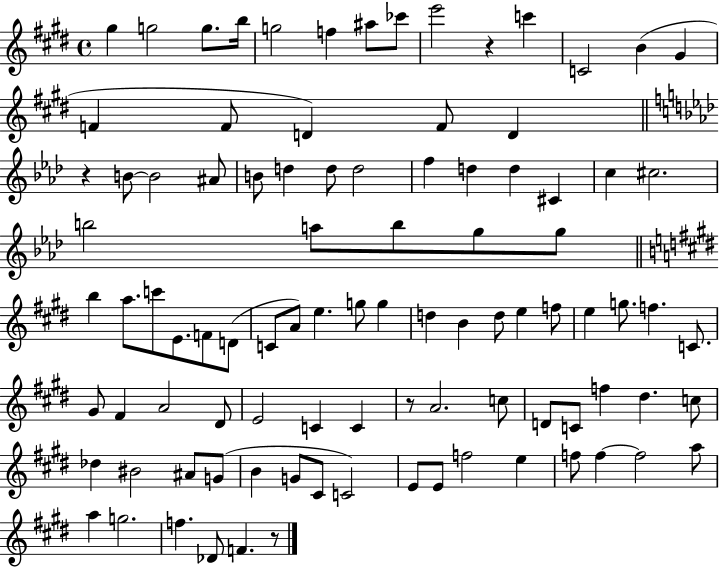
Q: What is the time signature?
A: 4/4